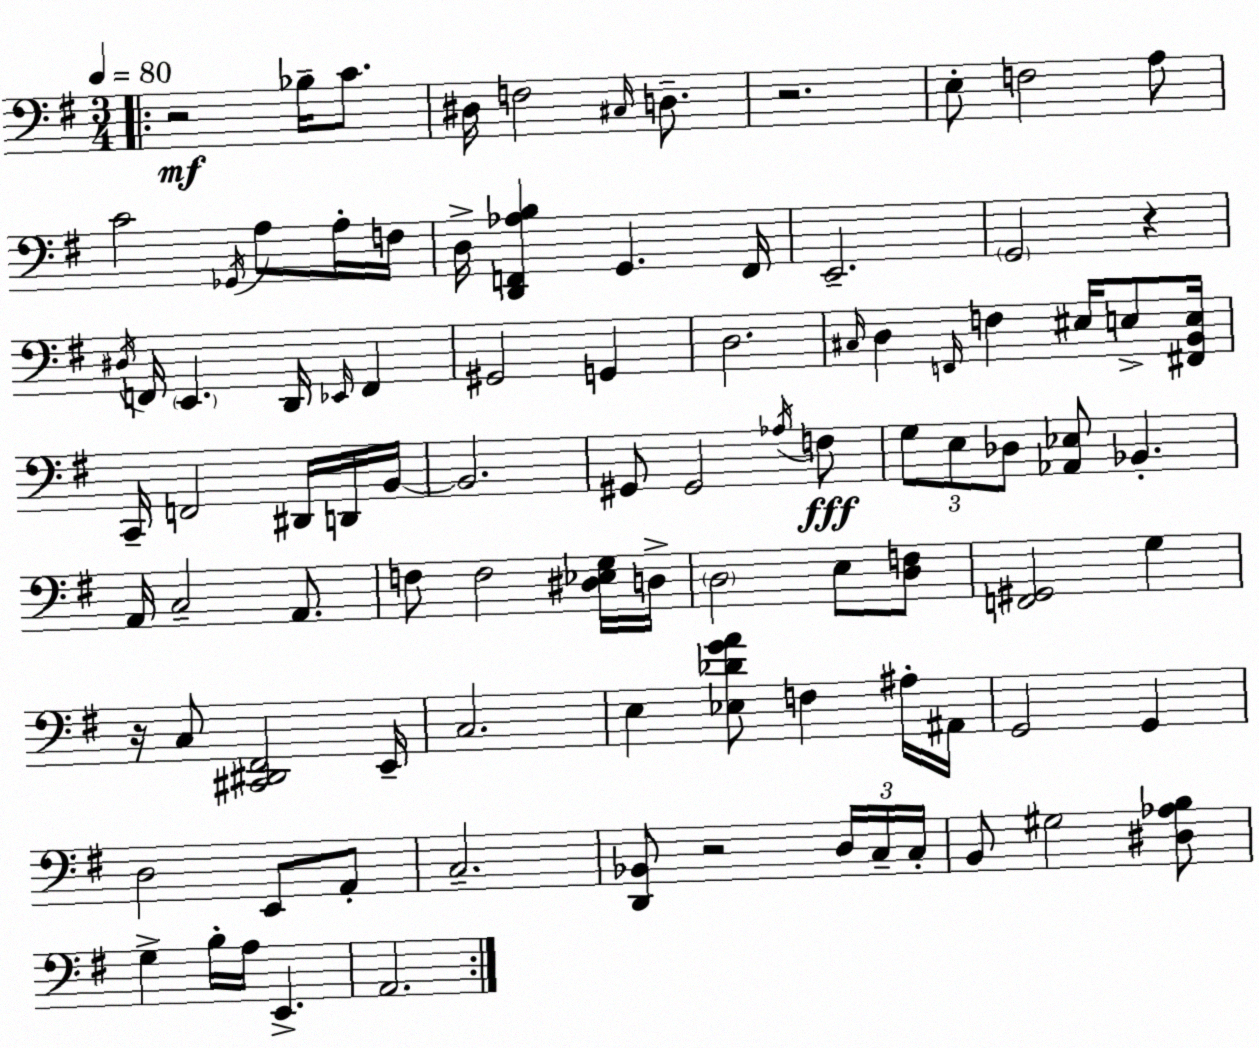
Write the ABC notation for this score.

X:1
T:
M:3/4
L:1/8
Q:1/4=80
K:Em clef=bass
|: !mf!z4 !tenuto!_B,/2 C3/2 | ^D,/2 =F,4 {^C,/2} !tenuto!=D,3/2 | z6 | .E, =F,4 A, |
C4 {/_G,,/2} A, .A,/2 =F,/2 | !accent!D,/2 [D,,=F,,_A,B,]2 G,,3 =F,,/2 | !tenuto!E,,6 | G,,4 z2 |
{/^D,/2} =F,,/2 E,,3 =D,,/2 {_E,,/2} =F,,2 | ^G,,4 =G,,2 | D,6 | {^C,/2} D,2 {=F,,/2} =F,2 ^E,/2 !accent!=E, [^F,,B,,=E,]/2 |
!tenuto!C,,/2 =F,,4 ^D,,/2 =D,,/2 B,,/2- | B,,6 | ^G,, ^G,,4 {/_A,/2} !fff!=F, | (3G, E, _D, [_A,,_E,] ._B,,3 |
A,,/2 !tenuto!C,4 A,,3/2 | =F, =F,4 [^D,_E,G,]/2 !accent!=D,/2 | D,4 E, [D,=F,] | [=F,,^G,,]4 =G,2 |
z/2 C, [^C,,^D,,F,,]4 !tenuto!E,,/2 | C,6 | E,2 [_E,_DGA] =F,2 .^A,/2 ^A,,/2 | G,,4 G,,2 |
D,4 E,, .A,, | !tenuto!C,6 | [D,,_B,,] z4 (3D,/2 !tenuto!C,/2 .C,/2 | B,, ^G,4 [^D,_A,B,] |
!accent!G,2 .B,/2 A,/2 !accent!E,,3 | A,,6 :|